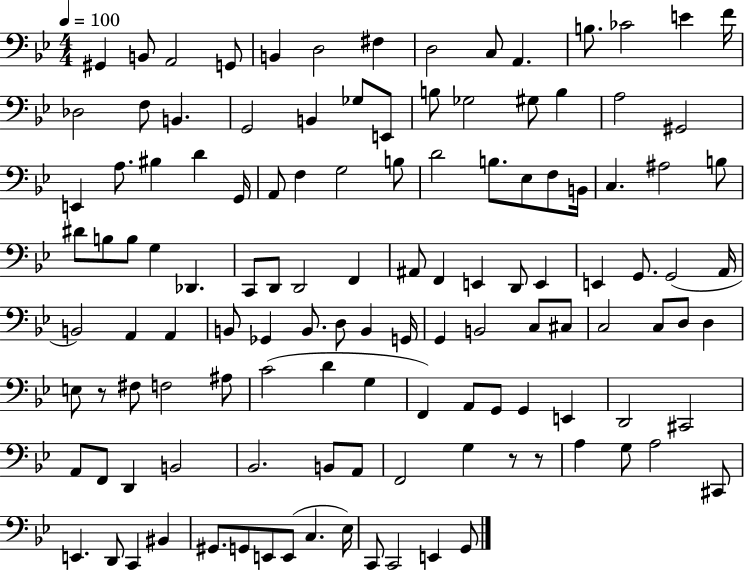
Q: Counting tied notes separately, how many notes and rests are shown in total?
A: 123